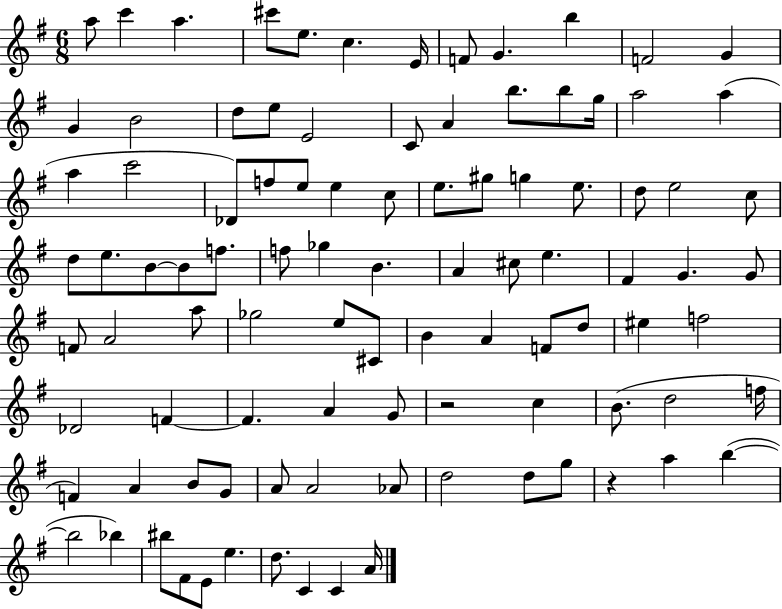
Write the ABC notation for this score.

X:1
T:
M:6/8
L:1/8
K:G
a c'2 a3 | ^c' e3/2 =c3 E/2 | =F G3 b2 | =F4 G2 |
G2 B4 | d e E4 | C A2 b3/2 b g/2 | a4 (a2 |
a2 c'4 | _D) =f e e2 c | e3/2 ^g =g2 e3/2 | d e4 c |
d e3/2 B- B =f3/2 | =f _g2 B3 | A2 ^c e3 | F2 G3 G |
=F A4 a | _g4 e ^C | B2 A2 =F d | ^e2 =f4 |
_D4 =F2- | =F3 A2 G | z4 c2 | (B3/2 d4 =f/2 |
=F2) A2 B G | A A4 _A | d4 d g | z2 a2 (b2- |
b4 _b2) | ^b F E e3 | d3/2 C2 C2 A/2 |]